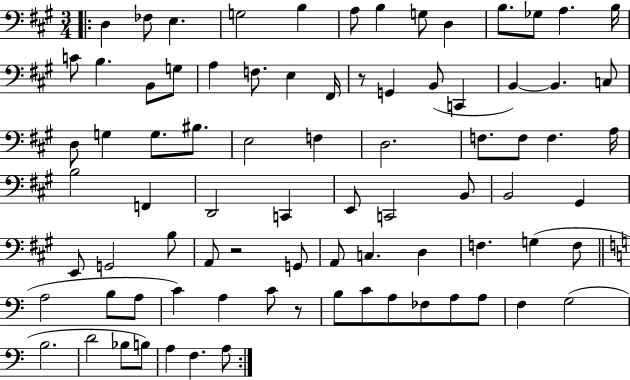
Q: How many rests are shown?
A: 3